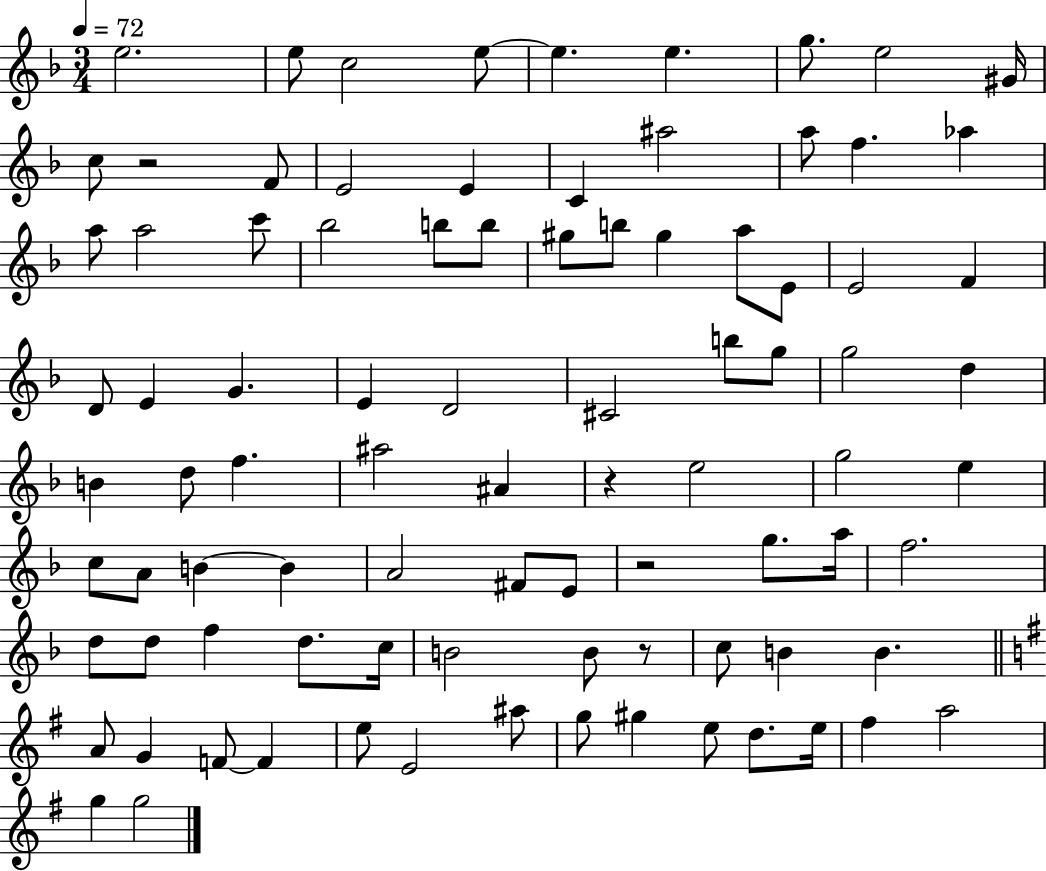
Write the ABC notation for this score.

X:1
T:
M:3/4
L:1/8
Q:1/4=72
K:F
e6 | e c4 e- | e3 e3 | g3/2 e4 ^G/2 |
c z4 F | E4 E2 | C2 ^a4 | a f3 _a2 |
a a4 c' | b4 =b =b | ^g =b ^g2 a E | E4 F2 |
D E2 G3 | E2 D4 | ^C4 =b g | g4 d2 |
=B2 d f3 | ^a4 ^A2 | z2 e4 | g4 e2 |
c A =B2- =B2 | A4 ^F E | z4 g3/2 a/2 | f6 |
d d f2 d3/2 c/2 | =B4 =B z | c =B2 =B3 ||
K:Em
A G2 =F- =F2 | e E4 ^a | g ^g2 e d3/2 e/2 | f2 a4 |
g2 g4 |]